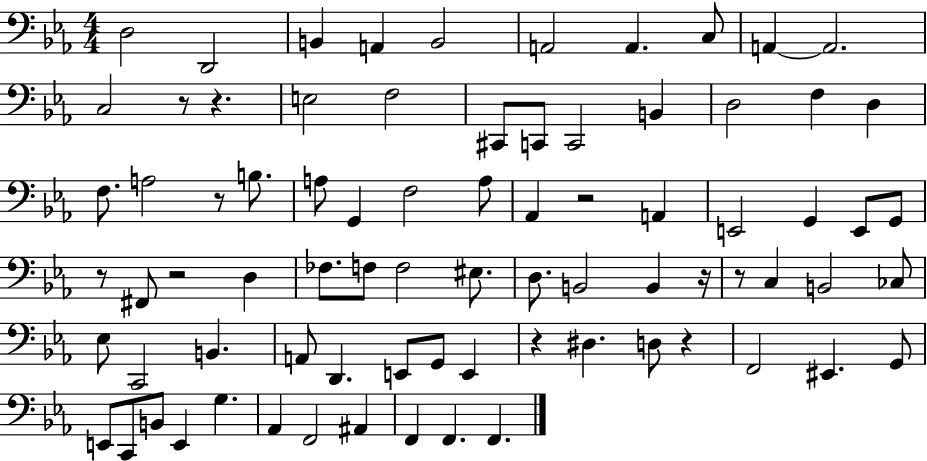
{
  \clef bass
  \numericTimeSignature
  \time 4/4
  \key ees \major
  d2 d,2 | b,4 a,4 b,2 | a,2 a,4. c8 | a,4~ a,2. | \break c2 r8 r4. | e2 f2 | cis,8 c,8 c,2 b,4 | d2 f4 d4 | \break f8. a2 r8 b8. | a8 g,4 f2 a8 | aes,4 r2 a,4 | e,2 g,4 e,8 g,8 | \break r8 fis,8 r2 d4 | fes8. f8 f2 eis8. | d8. b,2 b,4 r16 | r8 c4 b,2 ces8 | \break ees8 c,2 b,4. | a,8 d,4. e,8 g,8 e,4 | r4 dis4. d8 r4 | f,2 eis,4. g,8 | \break e,8 c,8 b,8 e,4 g4. | aes,4 f,2 ais,4 | f,4 f,4. f,4. | \bar "|."
}